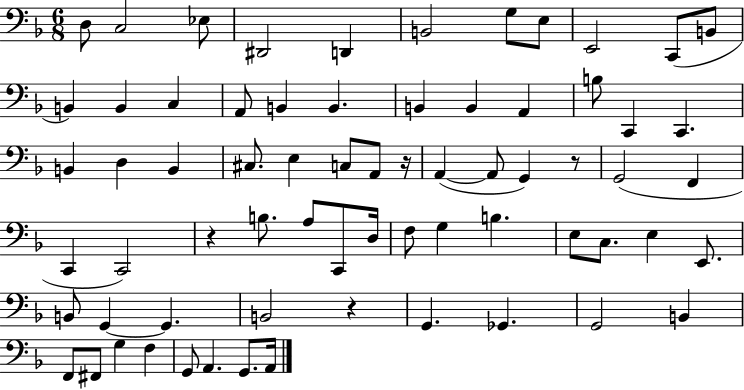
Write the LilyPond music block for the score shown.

{
  \clef bass
  \numericTimeSignature
  \time 6/8
  \key f \major
  d8 c2 ees8 | dis,2 d,4 | b,2 g8 e8 | e,2 c,8( b,8 | \break b,4) b,4 c4 | a,8 b,4 b,4. | b,4 b,4 a,4 | b8 c,4 c,4. | \break b,4 d4 b,4 | cis8. e4 c8 a,8 r16 | a,4~( a,8 g,4) r8 | g,2( f,4 | \break c,4 c,2) | r4 b8. a8 c,8 d16 | f8 g4 b4. | e8 c8. e4 e,8. | \break b,8 g,4~ g,4. | b,2 r4 | g,4. ges,4. | g,2 b,4 | \break f,8 fis,8 g4 f4 | g,8 a,4. g,8. a,16 | \bar "|."
}